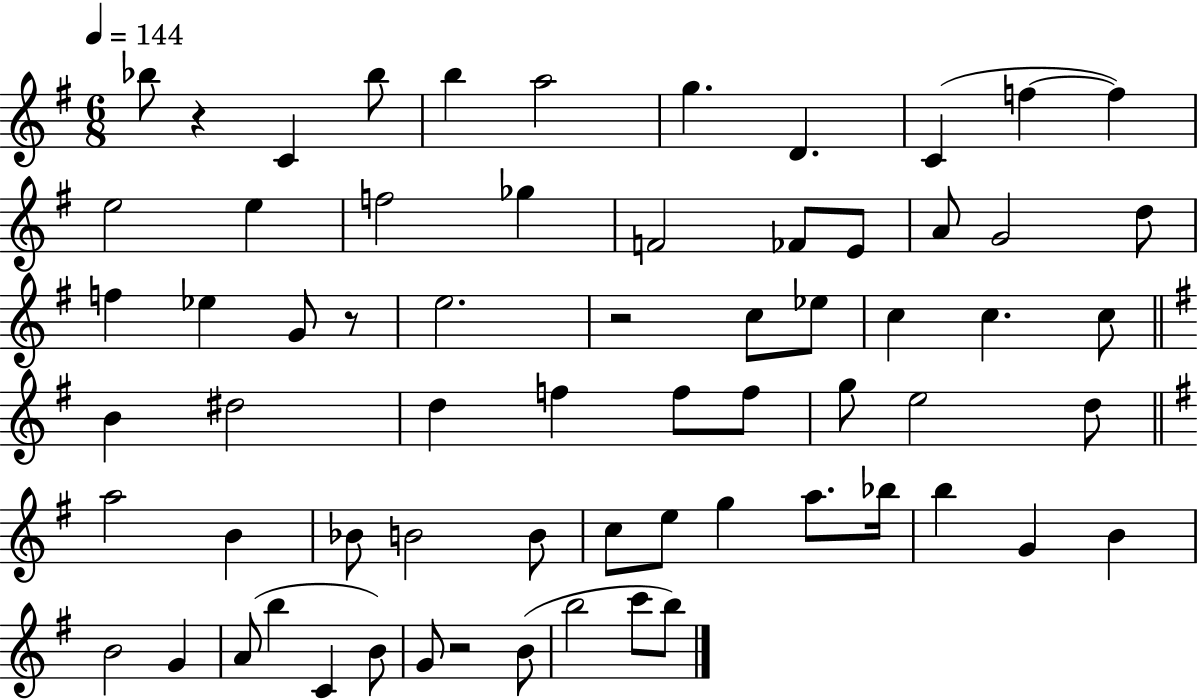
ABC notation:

X:1
T:
M:6/8
L:1/8
Q:1/4=144
K:G
_b z2 C2 _b | b2 a4 | g3 D3 | (C2 =f2- =f2) |
e4 e2 | =f4 _g2 | =F4 _F E | A G4 d |
=f2 _e2 G z | e6 | z4 c _e | c2 c3 c ||
K:Em
B2 ^d4 | d2 =f2 =f =f | g e4 d ||
K:Em
a4 B2 | _B =B4 =B | c e g2 a3/2 _b/2 | b2 G2 B2 |
B4 G2 | (A b2 C2 B) | G z4 (B | b4 c' b) |]